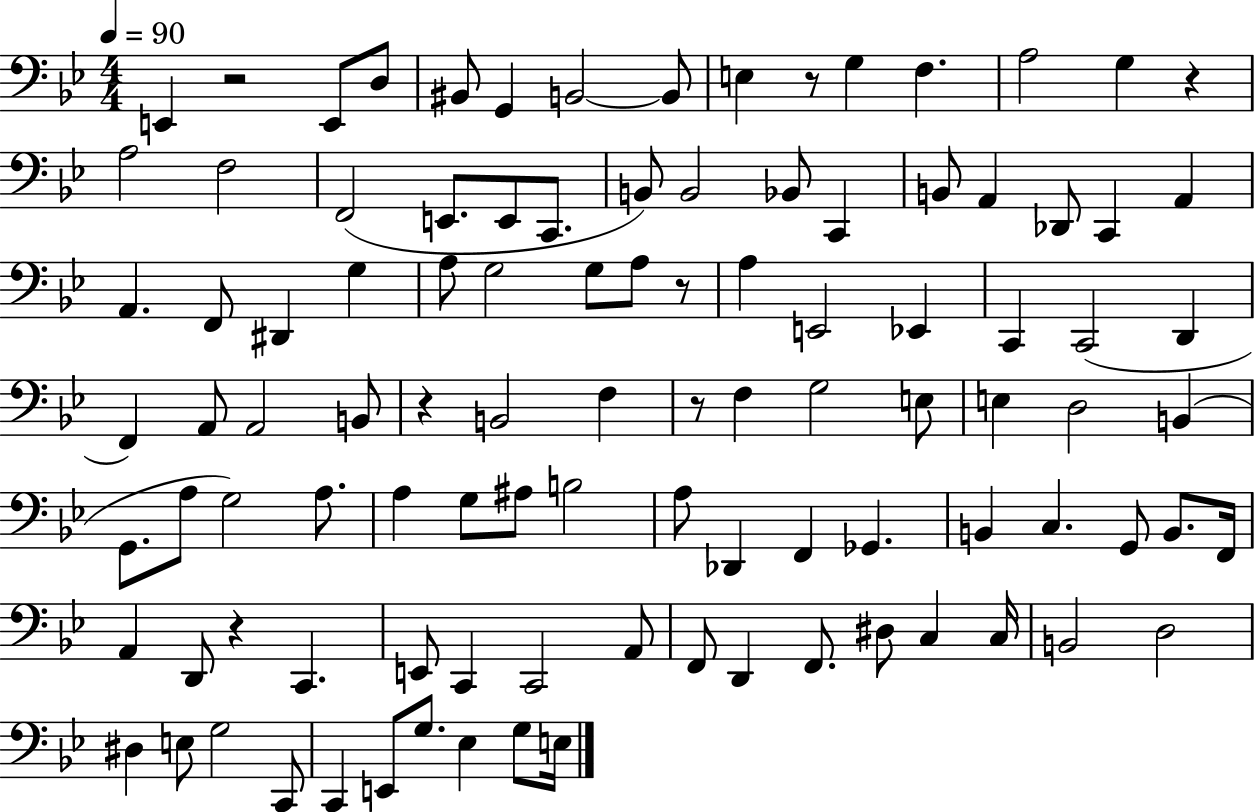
X:1
T:
M:4/4
L:1/8
Q:1/4=90
K:Bb clef=bass
=E,,2 z4 =E,, D, | ^B,, G,,2 =B,,4- =B,, | =E,2 z G,2 F,3 | A,4 G,2 z2 |
A,4 F,4 | (F,,4 =E,,3/2 =E,, C,,3/2 | =B,,) =B,,4 _B,, C,,2 | =B,, A,,2 _D,, C,,2 A,,2 |
A,,3 F,, ^D,,2 G,2 | A, G,4 G, A, z | A,2 =E,,4 _E,,2 | C,,2 (C,,4 D,,2 |
F,,2) A,, A,,4 =B,, | z2 =B,,4 F,2 | z F,2 G,4 =E, | =E,2 D,4 (=B,,2 |
G,,3/2 A, G,4) A,3/2 | A,2 G, ^A, =B,4 | A, _D,,2 F,,2 _G,,3 | =B,,2 C,3 G,, =B,,3/2 F,,/2 |
A,,2 D,, z2 C,,3 | =E,, C,,2 C,,4 A,, | F,, D,,2 F,,3/2 ^D, C,2 C,/2 | =B,,4 D,4 |
^D,2 =E, G,4 C,, | C,,2 =E,, G,3/2 _E,2 G, =E,/2 |]